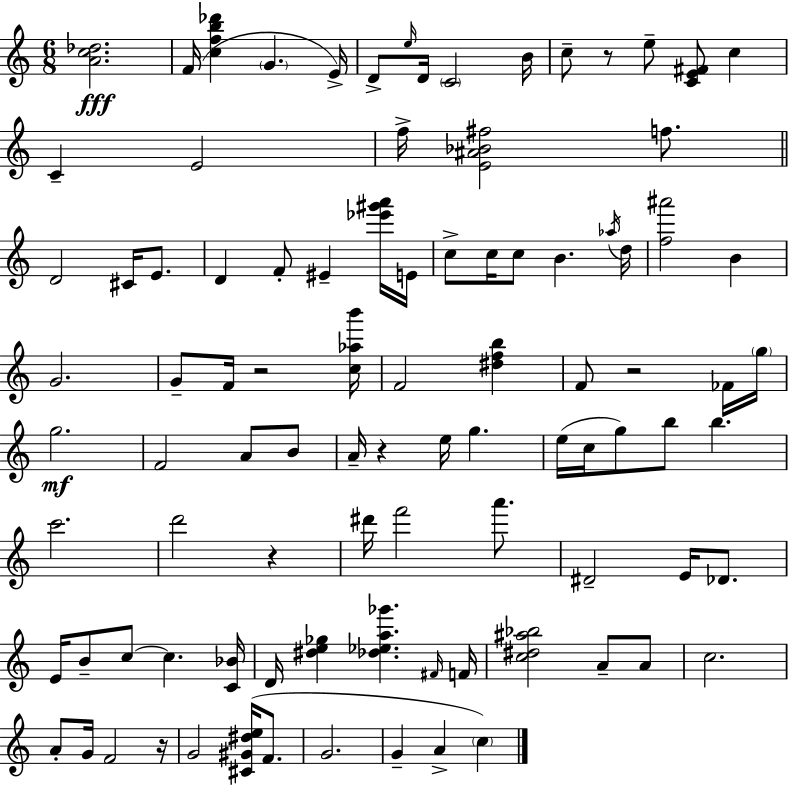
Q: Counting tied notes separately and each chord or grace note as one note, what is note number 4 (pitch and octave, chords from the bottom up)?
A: G4